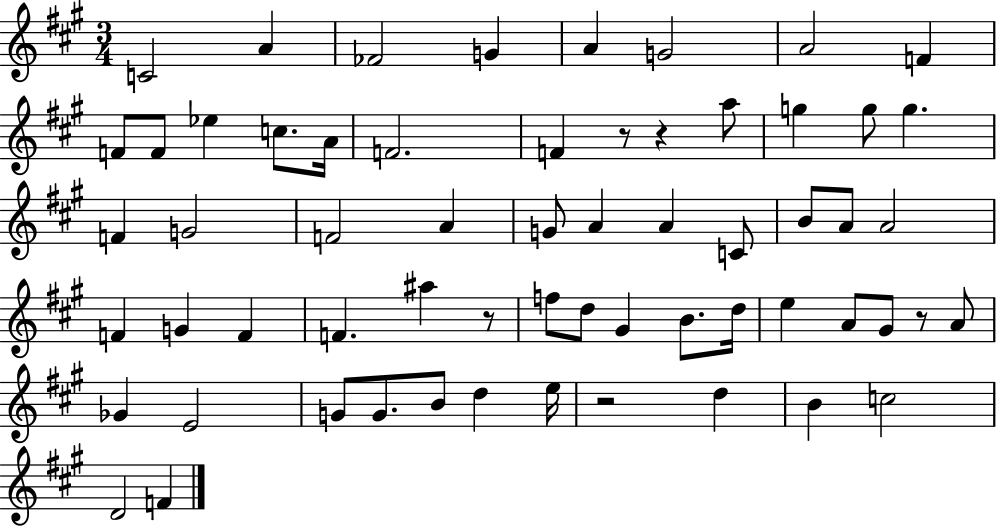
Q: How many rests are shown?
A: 5